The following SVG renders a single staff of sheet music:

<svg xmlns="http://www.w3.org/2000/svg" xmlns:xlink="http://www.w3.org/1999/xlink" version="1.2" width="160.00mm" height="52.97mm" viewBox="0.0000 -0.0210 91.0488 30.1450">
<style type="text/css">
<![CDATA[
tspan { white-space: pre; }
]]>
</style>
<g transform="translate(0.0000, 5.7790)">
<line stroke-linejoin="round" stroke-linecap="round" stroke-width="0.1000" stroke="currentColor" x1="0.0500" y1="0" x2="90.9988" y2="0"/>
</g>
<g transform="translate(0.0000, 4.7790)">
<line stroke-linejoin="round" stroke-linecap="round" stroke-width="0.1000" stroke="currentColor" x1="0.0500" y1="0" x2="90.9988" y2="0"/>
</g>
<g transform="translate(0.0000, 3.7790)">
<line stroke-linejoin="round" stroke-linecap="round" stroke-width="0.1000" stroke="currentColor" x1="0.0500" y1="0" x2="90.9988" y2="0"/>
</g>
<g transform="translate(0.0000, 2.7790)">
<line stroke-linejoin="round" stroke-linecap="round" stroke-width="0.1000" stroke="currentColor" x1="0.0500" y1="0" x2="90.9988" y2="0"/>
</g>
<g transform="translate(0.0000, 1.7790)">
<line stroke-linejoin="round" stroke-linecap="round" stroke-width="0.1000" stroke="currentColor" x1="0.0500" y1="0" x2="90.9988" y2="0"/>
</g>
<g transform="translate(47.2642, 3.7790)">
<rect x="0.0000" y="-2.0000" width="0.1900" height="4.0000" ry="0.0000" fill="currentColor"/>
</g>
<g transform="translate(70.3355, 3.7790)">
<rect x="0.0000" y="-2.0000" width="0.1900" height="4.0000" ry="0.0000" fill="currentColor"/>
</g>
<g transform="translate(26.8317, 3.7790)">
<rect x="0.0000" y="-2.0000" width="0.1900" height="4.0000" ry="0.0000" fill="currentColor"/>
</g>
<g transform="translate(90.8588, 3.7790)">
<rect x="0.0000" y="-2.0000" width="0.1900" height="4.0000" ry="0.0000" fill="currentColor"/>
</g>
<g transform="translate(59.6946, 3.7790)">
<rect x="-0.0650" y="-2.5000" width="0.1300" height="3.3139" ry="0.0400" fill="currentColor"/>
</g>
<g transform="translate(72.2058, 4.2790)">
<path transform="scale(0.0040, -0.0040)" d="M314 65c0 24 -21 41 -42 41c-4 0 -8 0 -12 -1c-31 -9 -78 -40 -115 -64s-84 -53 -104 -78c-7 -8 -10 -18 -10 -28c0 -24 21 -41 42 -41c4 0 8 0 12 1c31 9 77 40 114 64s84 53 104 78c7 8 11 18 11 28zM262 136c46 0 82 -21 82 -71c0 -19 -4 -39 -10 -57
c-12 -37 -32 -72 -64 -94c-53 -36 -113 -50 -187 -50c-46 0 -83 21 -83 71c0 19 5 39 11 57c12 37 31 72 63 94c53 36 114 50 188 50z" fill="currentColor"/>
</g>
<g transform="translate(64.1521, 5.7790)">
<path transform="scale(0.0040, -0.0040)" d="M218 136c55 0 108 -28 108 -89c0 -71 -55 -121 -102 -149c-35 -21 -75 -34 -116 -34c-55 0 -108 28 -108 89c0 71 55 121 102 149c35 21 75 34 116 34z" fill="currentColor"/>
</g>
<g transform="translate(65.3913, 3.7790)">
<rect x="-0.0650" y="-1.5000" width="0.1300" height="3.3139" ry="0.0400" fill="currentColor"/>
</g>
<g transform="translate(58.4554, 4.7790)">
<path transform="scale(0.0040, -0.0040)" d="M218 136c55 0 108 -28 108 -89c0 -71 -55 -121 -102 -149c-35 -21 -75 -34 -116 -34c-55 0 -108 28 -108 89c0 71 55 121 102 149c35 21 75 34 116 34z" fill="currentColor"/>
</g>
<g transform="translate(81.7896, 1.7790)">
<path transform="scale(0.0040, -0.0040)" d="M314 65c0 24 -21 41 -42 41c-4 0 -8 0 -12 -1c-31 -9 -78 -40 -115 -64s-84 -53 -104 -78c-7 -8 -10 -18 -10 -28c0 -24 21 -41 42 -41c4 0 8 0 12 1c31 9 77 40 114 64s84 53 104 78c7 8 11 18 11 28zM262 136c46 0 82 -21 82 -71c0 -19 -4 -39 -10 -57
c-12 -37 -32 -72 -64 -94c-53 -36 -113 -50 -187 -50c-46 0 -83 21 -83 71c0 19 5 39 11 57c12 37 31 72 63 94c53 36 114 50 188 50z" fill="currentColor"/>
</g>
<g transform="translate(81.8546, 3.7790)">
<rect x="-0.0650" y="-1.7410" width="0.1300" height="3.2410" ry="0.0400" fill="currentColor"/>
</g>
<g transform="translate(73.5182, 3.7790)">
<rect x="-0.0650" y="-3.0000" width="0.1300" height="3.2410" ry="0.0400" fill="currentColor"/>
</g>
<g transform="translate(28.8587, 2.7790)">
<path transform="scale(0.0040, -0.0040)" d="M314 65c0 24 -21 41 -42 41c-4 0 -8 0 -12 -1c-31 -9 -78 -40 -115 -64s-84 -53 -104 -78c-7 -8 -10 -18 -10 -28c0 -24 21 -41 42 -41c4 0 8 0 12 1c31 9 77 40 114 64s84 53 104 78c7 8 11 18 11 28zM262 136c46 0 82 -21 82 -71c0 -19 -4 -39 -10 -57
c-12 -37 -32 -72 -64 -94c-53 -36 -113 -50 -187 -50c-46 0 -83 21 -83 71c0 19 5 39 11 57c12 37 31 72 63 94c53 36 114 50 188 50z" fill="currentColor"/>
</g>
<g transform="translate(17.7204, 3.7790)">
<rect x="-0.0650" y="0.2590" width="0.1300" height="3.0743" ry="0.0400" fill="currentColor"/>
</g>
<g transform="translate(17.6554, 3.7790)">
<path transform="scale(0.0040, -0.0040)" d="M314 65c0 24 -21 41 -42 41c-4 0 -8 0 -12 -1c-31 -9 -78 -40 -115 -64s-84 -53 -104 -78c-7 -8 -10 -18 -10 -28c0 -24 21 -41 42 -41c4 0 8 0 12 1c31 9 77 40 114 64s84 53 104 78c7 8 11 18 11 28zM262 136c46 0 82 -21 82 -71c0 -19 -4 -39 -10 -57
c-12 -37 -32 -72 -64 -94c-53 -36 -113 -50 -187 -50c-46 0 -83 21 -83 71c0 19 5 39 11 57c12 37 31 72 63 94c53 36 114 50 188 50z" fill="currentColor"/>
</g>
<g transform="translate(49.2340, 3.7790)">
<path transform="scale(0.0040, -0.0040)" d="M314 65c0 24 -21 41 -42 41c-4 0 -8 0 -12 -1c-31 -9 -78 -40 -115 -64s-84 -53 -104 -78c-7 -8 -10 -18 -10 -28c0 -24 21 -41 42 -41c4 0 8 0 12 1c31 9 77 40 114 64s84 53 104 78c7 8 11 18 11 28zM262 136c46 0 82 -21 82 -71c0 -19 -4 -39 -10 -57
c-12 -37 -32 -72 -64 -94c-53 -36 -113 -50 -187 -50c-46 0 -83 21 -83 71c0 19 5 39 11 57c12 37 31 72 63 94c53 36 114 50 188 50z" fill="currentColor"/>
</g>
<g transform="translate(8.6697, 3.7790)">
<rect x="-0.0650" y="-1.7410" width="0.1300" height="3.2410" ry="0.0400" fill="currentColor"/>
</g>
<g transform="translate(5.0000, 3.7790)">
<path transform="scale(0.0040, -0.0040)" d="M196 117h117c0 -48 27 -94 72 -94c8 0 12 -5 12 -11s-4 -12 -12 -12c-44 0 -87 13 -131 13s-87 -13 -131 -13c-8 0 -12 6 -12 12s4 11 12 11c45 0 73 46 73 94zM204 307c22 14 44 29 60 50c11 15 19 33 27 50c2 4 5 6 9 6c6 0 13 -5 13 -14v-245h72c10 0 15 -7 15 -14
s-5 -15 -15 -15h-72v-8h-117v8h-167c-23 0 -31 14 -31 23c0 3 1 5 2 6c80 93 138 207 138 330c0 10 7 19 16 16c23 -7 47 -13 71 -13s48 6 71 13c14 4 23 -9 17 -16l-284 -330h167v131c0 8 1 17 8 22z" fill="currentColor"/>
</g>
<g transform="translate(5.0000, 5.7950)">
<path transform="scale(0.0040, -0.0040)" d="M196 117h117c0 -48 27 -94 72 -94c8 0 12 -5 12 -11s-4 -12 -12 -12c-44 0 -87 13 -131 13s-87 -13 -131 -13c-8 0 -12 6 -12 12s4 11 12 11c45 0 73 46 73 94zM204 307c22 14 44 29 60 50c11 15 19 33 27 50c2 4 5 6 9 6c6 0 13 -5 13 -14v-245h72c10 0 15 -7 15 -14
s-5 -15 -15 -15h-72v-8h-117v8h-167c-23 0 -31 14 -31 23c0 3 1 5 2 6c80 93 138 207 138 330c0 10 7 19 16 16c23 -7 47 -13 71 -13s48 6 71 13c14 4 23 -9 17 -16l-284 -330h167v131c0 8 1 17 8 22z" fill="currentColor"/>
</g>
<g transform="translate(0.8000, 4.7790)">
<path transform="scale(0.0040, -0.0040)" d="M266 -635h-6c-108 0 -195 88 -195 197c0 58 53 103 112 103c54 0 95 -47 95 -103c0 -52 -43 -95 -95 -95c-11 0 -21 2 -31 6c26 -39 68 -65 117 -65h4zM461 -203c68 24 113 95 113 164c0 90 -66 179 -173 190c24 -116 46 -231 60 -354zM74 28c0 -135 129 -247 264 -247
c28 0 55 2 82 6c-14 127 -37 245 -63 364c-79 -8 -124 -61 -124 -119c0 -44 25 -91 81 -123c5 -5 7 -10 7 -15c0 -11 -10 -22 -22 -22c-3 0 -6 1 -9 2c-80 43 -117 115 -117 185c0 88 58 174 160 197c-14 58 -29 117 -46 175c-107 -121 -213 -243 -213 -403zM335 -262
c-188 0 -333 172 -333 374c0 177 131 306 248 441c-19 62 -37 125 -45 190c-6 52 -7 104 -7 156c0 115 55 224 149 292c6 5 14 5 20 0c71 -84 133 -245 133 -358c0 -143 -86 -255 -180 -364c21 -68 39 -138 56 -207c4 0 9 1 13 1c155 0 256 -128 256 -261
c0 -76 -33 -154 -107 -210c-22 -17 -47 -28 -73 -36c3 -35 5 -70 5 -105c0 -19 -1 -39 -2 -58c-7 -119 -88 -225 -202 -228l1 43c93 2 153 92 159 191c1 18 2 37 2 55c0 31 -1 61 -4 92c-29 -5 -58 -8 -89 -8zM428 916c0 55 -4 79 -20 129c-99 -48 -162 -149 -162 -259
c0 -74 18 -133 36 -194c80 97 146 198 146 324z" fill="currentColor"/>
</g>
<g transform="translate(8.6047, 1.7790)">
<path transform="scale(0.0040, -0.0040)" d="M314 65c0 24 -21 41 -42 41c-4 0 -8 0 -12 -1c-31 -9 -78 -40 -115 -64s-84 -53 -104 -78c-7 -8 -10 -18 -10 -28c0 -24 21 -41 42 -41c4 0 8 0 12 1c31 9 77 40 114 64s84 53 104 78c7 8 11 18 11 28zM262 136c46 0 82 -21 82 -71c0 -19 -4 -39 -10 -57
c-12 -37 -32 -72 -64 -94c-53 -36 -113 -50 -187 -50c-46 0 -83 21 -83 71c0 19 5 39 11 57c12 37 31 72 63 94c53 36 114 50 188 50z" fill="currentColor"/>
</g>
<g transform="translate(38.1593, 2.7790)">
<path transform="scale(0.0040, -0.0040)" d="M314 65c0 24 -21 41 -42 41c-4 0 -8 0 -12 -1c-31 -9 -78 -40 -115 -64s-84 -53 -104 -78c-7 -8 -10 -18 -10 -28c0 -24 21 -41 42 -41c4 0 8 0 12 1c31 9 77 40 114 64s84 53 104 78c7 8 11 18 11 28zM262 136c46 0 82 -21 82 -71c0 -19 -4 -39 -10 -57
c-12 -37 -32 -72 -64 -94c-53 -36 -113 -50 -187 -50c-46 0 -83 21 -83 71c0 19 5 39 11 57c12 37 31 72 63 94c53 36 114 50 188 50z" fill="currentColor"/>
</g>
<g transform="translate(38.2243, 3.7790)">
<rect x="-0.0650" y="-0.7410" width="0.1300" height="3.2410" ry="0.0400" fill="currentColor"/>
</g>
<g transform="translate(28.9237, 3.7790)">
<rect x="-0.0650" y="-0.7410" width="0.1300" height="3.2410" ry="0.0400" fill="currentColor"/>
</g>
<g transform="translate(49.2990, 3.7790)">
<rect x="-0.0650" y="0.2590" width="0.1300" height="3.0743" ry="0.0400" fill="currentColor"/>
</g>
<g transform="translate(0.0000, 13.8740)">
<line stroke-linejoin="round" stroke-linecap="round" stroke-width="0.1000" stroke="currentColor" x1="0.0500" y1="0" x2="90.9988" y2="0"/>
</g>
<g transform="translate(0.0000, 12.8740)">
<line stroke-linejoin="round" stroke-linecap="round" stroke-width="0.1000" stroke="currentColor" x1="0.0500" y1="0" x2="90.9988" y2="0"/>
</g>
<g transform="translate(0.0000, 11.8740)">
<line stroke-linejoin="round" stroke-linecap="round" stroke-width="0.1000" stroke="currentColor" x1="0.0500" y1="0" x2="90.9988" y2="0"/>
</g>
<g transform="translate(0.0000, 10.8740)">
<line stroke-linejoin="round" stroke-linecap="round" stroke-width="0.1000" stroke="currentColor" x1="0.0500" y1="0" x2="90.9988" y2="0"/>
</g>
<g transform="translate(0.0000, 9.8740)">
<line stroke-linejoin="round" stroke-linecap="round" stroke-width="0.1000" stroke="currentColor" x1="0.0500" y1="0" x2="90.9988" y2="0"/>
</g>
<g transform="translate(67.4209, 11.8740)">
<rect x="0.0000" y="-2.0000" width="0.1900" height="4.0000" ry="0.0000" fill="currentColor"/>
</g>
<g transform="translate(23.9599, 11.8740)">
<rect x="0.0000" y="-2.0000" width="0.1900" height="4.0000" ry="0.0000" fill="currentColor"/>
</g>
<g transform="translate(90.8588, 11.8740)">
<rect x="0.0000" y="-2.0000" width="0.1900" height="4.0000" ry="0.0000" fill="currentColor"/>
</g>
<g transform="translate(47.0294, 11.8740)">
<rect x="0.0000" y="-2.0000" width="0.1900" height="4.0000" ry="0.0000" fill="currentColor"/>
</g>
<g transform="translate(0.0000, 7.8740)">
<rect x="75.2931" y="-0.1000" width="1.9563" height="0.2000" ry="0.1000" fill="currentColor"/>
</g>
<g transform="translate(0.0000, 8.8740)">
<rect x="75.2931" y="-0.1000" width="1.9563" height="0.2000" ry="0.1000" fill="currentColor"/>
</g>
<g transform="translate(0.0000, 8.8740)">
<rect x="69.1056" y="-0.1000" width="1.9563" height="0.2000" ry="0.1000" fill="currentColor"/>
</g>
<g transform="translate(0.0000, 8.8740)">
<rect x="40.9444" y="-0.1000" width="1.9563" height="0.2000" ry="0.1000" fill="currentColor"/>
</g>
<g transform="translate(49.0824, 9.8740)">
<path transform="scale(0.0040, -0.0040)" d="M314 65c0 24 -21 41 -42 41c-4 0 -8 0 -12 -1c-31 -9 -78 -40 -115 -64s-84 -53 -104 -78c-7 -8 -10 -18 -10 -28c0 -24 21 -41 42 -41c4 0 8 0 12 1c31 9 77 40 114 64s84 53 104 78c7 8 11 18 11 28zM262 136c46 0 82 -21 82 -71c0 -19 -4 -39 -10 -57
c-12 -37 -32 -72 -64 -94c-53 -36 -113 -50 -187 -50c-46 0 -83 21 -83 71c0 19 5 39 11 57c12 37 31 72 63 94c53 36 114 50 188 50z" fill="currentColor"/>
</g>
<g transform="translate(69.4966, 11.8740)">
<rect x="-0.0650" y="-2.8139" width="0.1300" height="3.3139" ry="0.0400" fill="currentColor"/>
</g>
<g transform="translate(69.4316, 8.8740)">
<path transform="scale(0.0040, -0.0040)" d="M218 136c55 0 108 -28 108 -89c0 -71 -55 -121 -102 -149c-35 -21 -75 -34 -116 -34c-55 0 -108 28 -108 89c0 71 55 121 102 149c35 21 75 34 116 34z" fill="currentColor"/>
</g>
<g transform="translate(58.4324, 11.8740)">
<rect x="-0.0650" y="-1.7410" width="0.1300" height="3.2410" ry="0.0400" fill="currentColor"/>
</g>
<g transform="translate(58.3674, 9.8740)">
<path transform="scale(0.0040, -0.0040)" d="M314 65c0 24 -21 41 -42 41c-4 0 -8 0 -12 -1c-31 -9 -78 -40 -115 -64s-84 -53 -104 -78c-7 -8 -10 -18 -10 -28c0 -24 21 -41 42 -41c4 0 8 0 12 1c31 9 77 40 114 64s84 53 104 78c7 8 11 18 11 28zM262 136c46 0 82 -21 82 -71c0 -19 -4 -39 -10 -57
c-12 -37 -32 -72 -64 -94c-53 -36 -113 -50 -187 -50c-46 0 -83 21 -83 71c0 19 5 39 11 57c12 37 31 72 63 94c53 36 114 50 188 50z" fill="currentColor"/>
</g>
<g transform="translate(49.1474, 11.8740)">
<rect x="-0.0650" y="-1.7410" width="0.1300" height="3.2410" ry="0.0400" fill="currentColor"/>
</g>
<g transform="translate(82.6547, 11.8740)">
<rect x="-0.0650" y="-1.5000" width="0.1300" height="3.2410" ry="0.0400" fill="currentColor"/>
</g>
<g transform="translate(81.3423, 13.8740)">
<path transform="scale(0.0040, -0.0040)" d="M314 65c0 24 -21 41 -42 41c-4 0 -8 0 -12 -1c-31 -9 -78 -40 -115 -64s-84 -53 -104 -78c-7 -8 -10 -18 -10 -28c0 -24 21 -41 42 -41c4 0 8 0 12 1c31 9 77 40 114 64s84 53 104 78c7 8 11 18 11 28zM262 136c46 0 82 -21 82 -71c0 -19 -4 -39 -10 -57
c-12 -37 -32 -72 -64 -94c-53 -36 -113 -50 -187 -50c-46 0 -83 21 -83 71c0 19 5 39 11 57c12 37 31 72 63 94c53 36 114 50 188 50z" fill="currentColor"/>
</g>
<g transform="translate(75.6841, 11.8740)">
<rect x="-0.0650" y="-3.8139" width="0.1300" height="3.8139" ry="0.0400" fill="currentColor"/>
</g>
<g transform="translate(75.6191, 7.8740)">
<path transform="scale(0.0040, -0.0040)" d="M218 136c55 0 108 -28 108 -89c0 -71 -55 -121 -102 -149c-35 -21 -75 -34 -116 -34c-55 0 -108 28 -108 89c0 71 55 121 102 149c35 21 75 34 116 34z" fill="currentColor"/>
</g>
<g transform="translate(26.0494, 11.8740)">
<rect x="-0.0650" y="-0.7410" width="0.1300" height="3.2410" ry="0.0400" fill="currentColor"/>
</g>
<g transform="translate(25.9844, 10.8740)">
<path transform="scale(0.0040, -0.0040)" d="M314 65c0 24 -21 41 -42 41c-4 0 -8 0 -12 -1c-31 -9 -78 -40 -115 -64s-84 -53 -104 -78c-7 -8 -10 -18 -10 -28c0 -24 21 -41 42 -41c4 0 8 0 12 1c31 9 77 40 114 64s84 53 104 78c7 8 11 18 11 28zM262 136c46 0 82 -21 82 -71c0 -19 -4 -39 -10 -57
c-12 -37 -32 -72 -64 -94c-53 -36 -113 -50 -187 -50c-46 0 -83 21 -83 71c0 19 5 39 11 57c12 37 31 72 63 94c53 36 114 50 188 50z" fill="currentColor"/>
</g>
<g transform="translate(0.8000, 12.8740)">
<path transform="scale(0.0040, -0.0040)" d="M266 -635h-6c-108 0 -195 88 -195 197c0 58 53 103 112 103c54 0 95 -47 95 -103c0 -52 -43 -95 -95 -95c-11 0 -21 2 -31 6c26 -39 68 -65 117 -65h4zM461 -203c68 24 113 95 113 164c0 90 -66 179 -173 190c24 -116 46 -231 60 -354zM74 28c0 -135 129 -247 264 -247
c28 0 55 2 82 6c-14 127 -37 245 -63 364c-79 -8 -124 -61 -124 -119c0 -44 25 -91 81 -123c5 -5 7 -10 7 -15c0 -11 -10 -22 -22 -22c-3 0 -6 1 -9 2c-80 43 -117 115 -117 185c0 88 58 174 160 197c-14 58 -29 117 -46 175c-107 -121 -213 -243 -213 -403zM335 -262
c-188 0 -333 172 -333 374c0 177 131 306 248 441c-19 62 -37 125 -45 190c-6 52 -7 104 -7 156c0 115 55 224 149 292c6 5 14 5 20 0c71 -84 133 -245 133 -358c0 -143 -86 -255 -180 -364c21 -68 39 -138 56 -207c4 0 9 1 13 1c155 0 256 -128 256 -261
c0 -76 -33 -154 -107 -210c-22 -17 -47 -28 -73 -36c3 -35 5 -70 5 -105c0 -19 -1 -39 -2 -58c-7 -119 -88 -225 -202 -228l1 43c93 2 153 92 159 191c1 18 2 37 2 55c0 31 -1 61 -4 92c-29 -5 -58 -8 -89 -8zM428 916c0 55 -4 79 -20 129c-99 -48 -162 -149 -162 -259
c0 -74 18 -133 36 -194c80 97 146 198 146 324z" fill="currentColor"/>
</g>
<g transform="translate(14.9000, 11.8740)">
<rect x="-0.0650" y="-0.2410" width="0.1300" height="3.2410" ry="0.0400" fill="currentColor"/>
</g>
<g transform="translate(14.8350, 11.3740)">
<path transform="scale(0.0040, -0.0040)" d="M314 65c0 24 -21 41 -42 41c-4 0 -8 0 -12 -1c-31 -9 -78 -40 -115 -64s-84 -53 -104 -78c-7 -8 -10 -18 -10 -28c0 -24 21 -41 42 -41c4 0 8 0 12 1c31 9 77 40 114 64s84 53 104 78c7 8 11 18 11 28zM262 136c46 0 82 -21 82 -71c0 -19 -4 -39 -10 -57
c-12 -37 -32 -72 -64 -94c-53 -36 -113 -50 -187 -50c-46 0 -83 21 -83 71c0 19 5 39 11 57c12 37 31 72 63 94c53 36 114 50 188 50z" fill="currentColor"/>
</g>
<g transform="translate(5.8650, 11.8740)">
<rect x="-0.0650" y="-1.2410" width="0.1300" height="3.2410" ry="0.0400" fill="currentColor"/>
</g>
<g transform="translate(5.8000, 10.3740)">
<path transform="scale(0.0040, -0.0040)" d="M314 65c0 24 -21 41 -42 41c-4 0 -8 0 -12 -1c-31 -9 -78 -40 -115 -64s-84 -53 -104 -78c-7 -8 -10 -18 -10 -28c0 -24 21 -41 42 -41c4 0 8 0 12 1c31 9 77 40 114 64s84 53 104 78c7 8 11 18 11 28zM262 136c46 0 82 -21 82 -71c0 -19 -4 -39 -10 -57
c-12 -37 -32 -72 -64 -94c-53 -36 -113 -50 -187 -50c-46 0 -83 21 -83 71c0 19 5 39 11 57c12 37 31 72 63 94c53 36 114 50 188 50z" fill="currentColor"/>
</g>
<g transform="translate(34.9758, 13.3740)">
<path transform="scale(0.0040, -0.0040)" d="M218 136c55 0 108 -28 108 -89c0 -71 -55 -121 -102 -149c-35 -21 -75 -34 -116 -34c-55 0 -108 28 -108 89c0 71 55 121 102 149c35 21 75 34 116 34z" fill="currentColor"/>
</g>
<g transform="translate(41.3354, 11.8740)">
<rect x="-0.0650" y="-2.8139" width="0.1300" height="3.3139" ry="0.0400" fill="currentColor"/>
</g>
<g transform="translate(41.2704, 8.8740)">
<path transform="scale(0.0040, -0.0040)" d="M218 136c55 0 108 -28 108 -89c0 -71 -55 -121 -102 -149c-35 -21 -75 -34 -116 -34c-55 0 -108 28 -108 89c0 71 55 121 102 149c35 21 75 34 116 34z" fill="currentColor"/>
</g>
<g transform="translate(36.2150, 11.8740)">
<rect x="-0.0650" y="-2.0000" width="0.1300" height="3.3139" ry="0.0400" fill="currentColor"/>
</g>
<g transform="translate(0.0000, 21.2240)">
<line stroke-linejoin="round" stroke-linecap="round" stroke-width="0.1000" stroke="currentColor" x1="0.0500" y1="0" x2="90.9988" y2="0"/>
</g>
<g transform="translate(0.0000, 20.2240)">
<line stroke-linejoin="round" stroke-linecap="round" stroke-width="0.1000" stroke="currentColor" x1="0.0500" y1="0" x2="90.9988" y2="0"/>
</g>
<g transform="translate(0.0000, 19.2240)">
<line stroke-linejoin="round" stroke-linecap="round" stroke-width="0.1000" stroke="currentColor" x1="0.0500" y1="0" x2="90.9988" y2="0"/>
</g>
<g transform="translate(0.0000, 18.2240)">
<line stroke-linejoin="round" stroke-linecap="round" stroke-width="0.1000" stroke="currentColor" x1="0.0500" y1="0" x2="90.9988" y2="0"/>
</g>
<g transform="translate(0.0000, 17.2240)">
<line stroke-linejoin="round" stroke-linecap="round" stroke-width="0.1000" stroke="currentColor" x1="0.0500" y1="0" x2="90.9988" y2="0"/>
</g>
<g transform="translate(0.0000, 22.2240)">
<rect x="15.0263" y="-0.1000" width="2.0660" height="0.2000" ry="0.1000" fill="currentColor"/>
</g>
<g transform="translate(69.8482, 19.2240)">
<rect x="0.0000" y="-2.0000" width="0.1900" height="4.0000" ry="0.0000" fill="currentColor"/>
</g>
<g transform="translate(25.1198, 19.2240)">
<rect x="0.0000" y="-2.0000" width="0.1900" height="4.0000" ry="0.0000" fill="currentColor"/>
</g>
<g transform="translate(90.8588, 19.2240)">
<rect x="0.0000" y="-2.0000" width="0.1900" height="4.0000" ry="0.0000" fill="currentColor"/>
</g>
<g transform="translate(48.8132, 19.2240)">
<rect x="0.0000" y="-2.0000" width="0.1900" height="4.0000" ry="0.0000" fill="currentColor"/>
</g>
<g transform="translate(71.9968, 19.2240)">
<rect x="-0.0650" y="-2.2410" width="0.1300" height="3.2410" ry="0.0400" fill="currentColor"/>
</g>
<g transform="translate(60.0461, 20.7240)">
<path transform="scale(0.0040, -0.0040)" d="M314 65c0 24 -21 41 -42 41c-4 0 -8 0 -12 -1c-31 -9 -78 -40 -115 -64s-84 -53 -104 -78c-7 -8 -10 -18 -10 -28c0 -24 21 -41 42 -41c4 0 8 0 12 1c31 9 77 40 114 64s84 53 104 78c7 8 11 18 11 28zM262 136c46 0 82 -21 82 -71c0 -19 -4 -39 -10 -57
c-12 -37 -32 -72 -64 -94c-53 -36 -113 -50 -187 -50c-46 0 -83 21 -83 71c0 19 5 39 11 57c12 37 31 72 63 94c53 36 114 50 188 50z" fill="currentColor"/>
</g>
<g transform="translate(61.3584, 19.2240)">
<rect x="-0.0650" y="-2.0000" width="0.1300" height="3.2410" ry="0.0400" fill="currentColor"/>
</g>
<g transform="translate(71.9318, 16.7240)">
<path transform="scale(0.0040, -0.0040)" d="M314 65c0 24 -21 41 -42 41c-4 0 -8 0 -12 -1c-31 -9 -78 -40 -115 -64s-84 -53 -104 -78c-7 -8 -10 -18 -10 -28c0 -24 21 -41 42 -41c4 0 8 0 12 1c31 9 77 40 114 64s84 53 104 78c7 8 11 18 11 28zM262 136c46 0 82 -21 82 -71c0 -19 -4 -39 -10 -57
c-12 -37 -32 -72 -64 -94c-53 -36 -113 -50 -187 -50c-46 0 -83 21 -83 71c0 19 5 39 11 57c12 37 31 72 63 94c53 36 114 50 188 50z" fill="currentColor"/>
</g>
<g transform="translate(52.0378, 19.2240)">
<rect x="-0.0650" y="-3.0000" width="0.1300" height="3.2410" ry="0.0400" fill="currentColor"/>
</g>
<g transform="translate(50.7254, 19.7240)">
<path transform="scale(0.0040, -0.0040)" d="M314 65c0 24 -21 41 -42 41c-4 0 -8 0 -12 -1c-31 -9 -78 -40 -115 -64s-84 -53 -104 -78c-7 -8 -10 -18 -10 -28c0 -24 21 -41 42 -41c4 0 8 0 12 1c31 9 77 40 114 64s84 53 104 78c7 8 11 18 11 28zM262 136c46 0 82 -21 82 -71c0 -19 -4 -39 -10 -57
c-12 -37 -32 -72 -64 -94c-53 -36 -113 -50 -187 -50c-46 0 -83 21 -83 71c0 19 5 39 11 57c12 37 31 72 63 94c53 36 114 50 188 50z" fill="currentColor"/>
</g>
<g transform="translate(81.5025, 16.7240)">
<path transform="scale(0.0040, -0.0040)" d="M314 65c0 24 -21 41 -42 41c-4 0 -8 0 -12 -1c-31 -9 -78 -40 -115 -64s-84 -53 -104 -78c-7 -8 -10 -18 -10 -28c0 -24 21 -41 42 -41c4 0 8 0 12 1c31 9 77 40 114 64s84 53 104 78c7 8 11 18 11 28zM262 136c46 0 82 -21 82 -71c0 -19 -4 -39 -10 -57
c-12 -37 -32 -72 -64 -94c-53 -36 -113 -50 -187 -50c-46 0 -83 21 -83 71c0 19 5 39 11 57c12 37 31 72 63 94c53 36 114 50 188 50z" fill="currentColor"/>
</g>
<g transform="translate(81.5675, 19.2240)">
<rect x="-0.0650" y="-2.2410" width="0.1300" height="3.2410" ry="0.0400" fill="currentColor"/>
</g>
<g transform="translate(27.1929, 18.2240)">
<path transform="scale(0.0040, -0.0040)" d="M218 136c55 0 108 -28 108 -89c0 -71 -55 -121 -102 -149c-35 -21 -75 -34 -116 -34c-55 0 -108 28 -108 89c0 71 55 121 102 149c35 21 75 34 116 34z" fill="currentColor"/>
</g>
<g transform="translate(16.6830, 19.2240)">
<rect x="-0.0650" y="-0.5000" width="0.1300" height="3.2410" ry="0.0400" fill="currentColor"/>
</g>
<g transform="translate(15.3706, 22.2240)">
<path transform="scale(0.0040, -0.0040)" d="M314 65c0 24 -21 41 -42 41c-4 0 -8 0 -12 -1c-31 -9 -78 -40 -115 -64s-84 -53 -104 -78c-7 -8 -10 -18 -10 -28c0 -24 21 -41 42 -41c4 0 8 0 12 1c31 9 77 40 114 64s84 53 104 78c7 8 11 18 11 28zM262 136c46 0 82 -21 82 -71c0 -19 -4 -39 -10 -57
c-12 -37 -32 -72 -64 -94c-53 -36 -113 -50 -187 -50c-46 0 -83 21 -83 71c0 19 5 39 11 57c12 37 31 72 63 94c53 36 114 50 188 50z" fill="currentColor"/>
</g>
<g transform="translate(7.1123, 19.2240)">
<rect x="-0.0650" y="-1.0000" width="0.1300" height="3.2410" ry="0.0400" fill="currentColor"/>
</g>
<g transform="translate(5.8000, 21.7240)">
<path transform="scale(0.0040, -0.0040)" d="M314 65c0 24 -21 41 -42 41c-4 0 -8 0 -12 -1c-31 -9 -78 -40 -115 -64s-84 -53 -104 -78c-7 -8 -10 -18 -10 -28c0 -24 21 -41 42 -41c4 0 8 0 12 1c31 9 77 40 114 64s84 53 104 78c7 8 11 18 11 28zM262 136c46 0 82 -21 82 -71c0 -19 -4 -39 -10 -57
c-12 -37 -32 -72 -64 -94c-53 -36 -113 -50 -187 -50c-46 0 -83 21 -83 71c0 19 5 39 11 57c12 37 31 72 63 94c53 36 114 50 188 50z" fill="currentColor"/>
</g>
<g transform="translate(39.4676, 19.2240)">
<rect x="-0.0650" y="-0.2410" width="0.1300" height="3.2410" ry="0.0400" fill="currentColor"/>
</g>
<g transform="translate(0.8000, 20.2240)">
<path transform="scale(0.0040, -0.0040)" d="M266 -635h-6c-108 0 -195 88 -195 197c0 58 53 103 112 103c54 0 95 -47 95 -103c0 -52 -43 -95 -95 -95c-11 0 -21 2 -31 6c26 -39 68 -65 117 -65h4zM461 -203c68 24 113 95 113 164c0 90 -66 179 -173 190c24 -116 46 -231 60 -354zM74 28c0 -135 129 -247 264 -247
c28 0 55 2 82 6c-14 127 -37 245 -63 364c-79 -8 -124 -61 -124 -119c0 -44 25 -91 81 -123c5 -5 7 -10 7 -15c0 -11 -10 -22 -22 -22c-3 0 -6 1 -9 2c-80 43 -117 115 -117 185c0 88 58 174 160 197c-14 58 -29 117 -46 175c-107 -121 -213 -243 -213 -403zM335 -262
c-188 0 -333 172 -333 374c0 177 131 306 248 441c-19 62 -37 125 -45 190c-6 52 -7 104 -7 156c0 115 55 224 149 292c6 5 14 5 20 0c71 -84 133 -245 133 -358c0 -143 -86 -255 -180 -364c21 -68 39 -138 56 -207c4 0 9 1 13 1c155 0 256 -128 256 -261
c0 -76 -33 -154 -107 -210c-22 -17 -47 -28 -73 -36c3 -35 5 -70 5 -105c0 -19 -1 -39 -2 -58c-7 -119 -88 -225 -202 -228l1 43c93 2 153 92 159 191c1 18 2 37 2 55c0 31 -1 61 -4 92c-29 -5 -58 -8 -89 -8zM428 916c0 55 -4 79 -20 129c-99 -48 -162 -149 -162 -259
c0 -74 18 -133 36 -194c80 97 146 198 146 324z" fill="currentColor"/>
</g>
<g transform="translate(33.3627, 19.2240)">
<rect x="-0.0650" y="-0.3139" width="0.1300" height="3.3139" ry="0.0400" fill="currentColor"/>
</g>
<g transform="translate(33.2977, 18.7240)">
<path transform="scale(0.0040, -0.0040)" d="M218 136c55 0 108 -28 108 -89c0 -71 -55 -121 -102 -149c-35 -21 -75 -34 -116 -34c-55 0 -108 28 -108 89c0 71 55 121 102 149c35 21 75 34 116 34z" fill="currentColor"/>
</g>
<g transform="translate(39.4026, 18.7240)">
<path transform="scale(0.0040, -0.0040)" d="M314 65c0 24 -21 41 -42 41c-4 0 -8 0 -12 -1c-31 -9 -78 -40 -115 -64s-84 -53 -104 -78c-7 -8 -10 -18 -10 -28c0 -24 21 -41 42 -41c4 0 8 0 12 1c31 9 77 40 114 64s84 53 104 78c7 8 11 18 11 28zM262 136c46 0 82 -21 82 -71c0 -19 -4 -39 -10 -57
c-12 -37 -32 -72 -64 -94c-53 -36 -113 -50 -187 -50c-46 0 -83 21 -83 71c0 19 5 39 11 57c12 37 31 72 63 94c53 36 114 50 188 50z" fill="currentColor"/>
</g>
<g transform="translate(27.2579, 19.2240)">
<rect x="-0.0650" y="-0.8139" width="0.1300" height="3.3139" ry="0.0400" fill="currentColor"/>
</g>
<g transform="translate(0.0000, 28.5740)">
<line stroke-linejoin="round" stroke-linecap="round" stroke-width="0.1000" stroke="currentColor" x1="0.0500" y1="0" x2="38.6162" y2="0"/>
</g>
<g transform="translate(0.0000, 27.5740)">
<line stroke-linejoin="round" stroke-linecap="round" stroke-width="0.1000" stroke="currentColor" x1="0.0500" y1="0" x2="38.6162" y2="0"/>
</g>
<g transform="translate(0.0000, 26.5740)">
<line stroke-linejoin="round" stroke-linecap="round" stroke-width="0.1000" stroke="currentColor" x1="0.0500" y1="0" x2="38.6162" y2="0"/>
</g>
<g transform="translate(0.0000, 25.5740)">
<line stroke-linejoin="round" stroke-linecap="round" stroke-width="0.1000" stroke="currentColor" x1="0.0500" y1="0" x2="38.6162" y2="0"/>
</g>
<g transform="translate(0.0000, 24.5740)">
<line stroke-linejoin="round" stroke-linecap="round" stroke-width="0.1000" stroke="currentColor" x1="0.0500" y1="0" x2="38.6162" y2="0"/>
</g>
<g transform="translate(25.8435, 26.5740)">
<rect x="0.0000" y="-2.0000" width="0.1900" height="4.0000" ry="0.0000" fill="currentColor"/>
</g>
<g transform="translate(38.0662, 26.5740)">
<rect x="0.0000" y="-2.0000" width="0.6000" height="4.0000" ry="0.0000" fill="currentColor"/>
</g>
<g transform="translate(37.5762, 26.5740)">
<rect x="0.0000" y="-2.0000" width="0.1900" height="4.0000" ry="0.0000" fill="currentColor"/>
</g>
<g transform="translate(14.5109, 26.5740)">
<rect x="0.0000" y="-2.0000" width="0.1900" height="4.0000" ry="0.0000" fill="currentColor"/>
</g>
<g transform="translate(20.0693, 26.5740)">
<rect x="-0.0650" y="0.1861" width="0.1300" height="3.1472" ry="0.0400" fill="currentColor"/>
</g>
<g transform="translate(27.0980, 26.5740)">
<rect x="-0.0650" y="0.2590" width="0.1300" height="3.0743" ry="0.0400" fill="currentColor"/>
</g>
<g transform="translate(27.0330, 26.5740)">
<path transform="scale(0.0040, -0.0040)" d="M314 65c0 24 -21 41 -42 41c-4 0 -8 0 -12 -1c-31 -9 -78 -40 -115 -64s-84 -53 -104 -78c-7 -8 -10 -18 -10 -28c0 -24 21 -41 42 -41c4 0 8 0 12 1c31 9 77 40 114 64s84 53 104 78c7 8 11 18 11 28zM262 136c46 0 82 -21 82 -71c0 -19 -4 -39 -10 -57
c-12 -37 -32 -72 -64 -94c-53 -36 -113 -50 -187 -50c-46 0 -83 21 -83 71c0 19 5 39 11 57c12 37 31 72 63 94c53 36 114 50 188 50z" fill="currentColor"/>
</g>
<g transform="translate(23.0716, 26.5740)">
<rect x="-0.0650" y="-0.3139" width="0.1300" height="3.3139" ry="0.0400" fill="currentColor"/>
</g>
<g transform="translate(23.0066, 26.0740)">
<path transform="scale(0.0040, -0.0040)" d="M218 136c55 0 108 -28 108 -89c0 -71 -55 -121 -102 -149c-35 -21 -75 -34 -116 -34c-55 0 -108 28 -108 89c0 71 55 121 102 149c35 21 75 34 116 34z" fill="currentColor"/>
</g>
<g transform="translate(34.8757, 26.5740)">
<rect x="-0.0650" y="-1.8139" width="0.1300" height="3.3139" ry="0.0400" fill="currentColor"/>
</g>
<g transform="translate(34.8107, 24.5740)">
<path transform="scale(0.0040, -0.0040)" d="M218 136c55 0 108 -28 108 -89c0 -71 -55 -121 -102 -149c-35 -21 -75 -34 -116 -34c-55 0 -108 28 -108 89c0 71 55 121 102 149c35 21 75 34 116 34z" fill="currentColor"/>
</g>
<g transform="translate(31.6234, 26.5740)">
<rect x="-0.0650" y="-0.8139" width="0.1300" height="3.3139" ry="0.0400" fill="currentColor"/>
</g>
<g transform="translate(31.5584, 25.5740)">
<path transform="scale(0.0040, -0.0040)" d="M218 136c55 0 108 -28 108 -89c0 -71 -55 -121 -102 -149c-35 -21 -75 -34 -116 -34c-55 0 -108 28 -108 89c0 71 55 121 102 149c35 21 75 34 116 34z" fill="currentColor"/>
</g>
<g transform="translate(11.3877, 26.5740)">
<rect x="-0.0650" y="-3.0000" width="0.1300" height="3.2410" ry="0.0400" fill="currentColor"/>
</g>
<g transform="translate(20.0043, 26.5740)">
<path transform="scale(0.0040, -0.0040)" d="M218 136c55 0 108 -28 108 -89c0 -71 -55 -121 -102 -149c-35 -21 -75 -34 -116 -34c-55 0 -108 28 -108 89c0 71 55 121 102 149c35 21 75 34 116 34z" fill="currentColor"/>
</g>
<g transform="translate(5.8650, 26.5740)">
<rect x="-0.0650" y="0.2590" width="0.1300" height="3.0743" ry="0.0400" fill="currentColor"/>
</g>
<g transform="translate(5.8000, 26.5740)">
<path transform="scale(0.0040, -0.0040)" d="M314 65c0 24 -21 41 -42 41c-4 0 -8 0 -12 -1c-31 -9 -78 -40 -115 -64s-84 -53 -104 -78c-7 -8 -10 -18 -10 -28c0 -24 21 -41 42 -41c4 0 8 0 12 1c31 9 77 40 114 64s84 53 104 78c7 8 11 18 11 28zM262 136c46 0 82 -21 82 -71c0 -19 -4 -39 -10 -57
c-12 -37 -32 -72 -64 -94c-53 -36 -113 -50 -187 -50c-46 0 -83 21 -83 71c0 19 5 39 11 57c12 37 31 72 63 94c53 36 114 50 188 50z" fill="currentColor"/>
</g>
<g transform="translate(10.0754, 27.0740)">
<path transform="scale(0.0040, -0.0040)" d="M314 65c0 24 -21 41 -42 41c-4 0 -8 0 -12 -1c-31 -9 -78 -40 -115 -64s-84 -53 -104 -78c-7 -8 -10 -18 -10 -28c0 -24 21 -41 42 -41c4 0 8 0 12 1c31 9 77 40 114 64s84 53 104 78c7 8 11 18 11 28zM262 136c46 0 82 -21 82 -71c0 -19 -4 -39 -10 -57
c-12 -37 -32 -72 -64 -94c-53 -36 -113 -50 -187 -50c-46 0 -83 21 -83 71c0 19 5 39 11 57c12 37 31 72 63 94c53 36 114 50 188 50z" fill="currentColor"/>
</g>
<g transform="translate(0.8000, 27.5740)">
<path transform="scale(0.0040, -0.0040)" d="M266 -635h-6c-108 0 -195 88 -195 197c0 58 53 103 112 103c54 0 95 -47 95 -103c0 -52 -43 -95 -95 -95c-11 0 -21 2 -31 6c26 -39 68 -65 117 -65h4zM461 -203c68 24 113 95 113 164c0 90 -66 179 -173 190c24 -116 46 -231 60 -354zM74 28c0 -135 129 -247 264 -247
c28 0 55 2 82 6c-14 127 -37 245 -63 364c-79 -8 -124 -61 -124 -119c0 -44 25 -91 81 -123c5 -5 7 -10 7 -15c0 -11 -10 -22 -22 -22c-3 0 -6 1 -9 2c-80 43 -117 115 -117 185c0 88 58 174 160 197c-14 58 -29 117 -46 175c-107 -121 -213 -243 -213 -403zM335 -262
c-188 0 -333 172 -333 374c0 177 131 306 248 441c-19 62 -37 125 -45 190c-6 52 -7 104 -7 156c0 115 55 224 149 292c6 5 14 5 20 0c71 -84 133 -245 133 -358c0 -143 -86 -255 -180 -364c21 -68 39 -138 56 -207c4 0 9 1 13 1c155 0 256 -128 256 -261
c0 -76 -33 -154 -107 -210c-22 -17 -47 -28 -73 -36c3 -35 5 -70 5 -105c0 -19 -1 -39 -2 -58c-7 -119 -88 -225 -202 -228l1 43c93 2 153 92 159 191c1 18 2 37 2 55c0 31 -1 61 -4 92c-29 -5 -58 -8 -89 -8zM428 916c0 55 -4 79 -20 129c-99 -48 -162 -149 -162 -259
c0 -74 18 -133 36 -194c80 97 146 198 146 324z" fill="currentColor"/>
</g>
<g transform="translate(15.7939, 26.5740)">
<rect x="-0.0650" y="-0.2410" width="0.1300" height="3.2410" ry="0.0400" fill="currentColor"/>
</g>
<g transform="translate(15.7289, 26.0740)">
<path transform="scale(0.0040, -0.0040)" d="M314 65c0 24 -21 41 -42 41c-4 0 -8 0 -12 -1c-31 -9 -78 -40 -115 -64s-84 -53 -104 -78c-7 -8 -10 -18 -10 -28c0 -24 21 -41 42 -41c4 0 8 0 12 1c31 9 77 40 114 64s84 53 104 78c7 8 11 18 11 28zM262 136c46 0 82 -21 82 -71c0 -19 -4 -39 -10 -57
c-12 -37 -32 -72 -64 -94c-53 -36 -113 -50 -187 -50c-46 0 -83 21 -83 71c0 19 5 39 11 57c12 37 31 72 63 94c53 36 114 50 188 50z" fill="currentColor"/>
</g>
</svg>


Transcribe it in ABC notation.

X:1
T:
M:4/4
L:1/8
K:C
f4 B4 | d4 d4 | B4 G2 E2 | A4 f4 |
e4 c4 | d4 F2 a2 | f4 f4 | a2 c'2 E4 |
D4 C4 | d2 c2 c4 | A4 F4 | g4 g4 |
B4 A4 | c4 B2 c2 | B4 d2 f2 |]